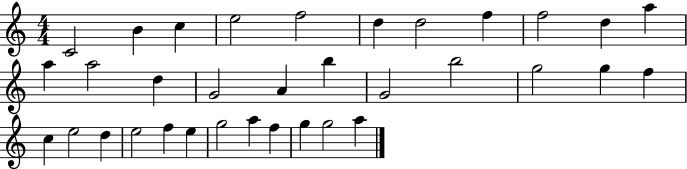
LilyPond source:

{
  \clef treble
  \numericTimeSignature
  \time 4/4
  \key c \major
  c'2 b'4 c''4 | e''2 f''2 | d''4 d''2 f''4 | f''2 d''4 a''4 | \break a''4 a''2 d''4 | g'2 a'4 b''4 | g'2 b''2 | g''2 g''4 f''4 | \break c''4 e''2 d''4 | e''2 f''4 e''4 | g''2 a''4 f''4 | g''4 g''2 a''4 | \break \bar "|."
}